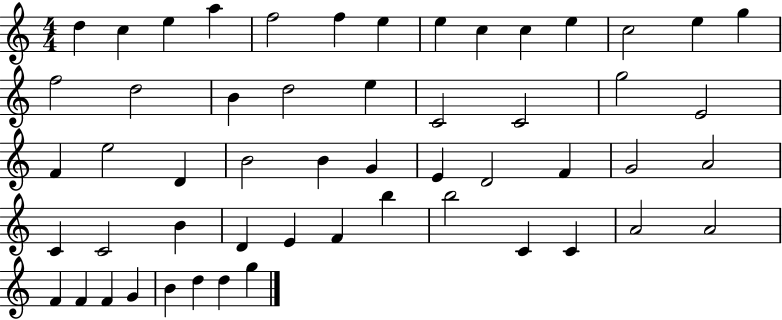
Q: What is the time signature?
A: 4/4